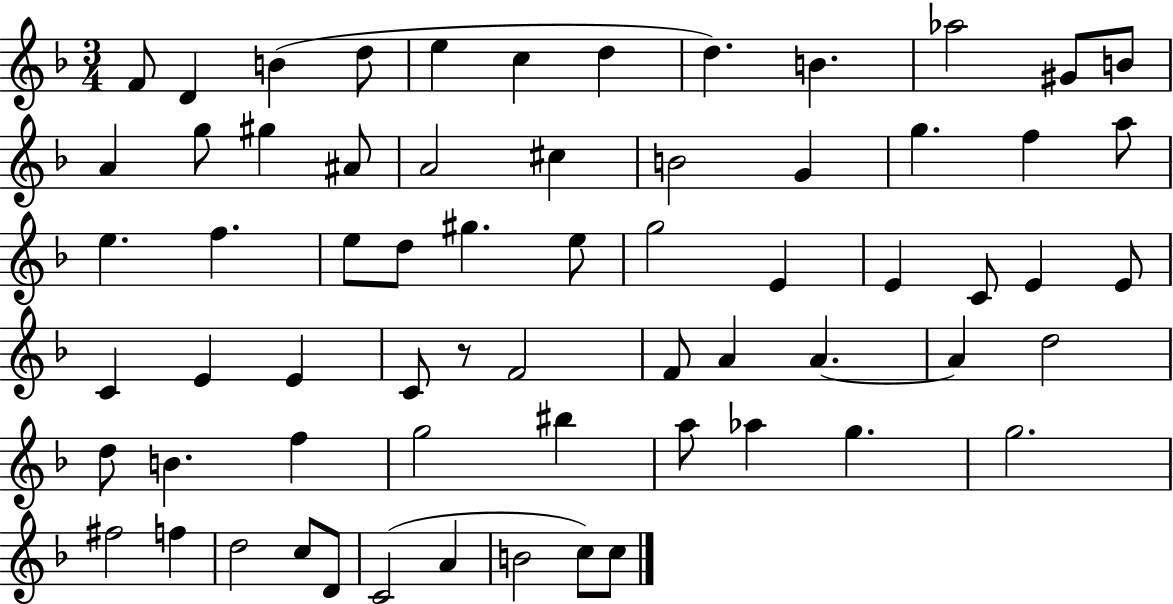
{
  \clef treble
  \numericTimeSignature
  \time 3/4
  \key f \major
  f'8 d'4 b'4( d''8 | e''4 c''4 d''4 | d''4.) b'4. | aes''2 gis'8 b'8 | \break a'4 g''8 gis''4 ais'8 | a'2 cis''4 | b'2 g'4 | g''4. f''4 a''8 | \break e''4. f''4. | e''8 d''8 gis''4. e''8 | g''2 e'4 | e'4 c'8 e'4 e'8 | \break c'4 e'4 e'4 | c'8 r8 f'2 | f'8 a'4 a'4.~ | a'4 d''2 | \break d''8 b'4. f''4 | g''2 bis''4 | a''8 aes''4 g''4. | g''2. | \break fis''2 f''4 | d''2 c''8 d'8 | c'2( a'4 | b'2 c''8) c''8 | \break \bar "|."
}